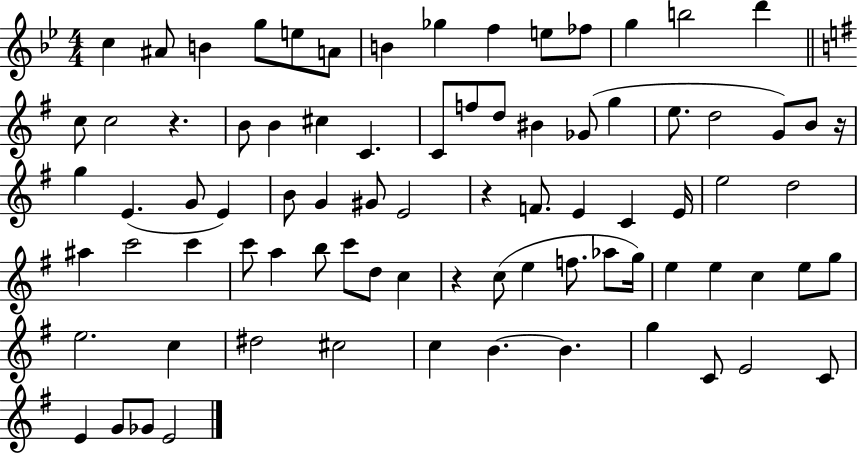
C5/q A#4/e B4/q G5/e E5/e A4/e B4/q Gb5/q F5/q E5/e Fb5/e G5/q B5/h D6/q C5/e C5/h R/q. B4/e B4/q C#5/q C4/q. C4/e F5/e D5/e B#4/q Gb4/e G5/q E5/e. D5/h G4/e B4/e R/s G5/q E4/q. G4/e E4/q B4/e G4/q G#4/e E4/h R/q F4/e. E4/q C4/q E4/s E5/h D5/h A#5/q C6/h C6/q C6/e A5/q B5/e C6/e D5/e C5/q R/q C5/e E5/q F5/e. Ab5/e G5/s E5/q E5/q C5/q E5/e G5/e E5/h. C5/q D#5/h C#5/h C5/q B4/q. B4/q. G5/q C4/e E4/h C4/e E4/q G4/e Gb4/e E4/h